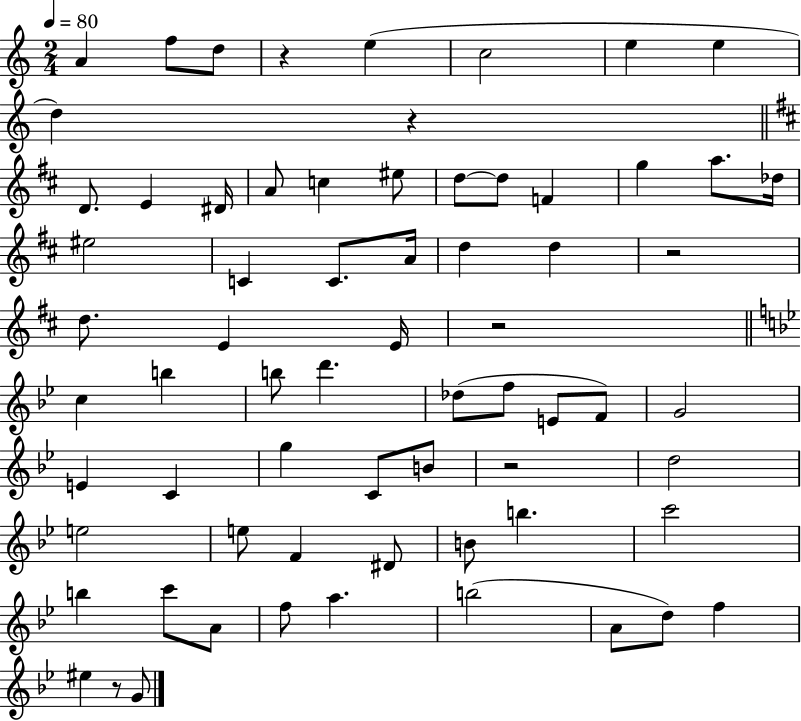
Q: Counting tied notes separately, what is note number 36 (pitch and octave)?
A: E4